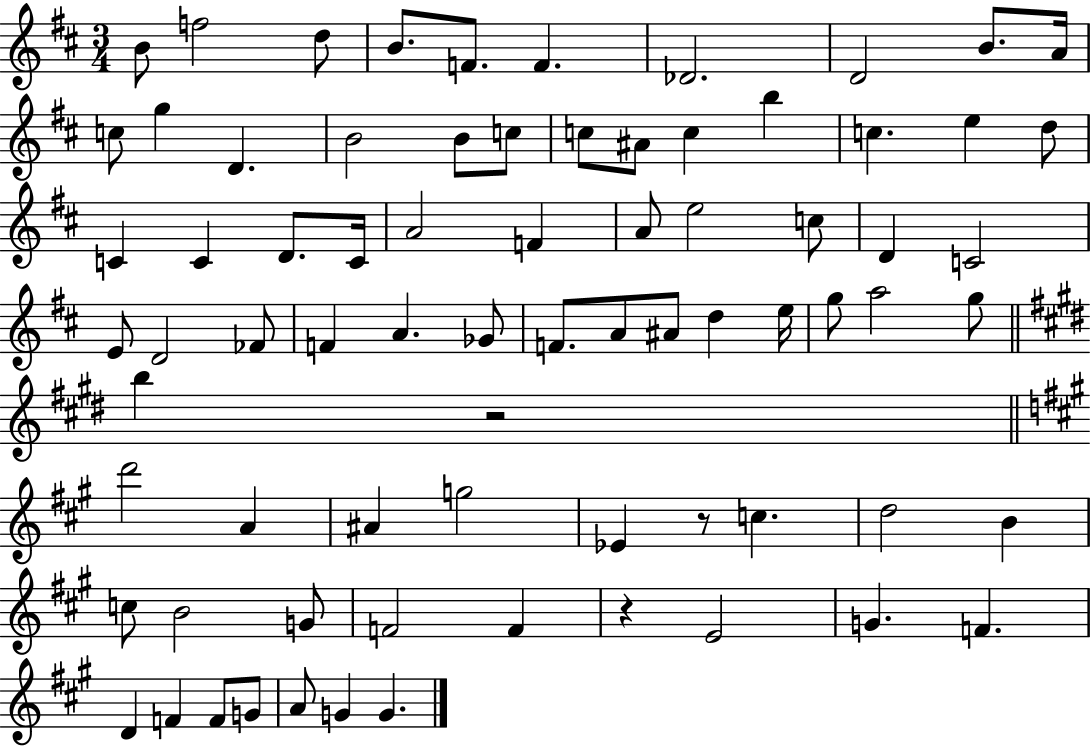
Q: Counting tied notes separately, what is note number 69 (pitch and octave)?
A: G4